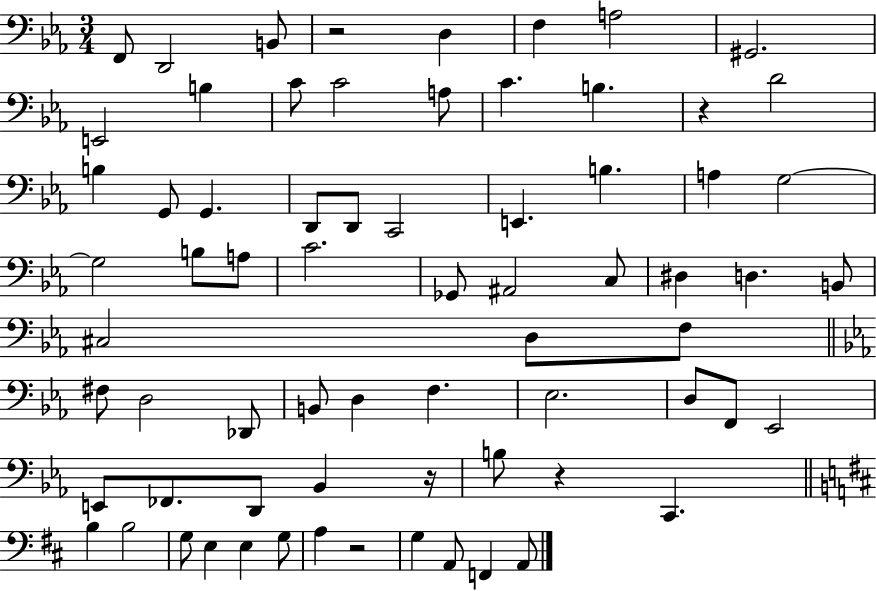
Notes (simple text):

F2/e D2/h B2/e R/h D3/q F3/q A3/h G#2/h. E2/h B3/q C4/e C4/h A3/e C4/q. B3/q. R/q D4/h B3/q G2/e G2/q. D2/e D2/e C2/h E2/q. B3/q. A3/q G3/h G3/h B3/e A3/e C4/h. Gb2/e A#2/h C3/e D#3/q D3/q. B2/e C#3/h D3/e F3/e F#3/e D3/h Db2/e B2/e D3/q F3/q. Eb3/h. D3/e F2/e Eb2/h E2/e Fb2/e. D2/e Bb2/q R/s B3/e R/q C2/q. B3/q B3/h G3/e E3/q E3/q G3/e A3/q R/h G3/q A2/e F2/q A2/e